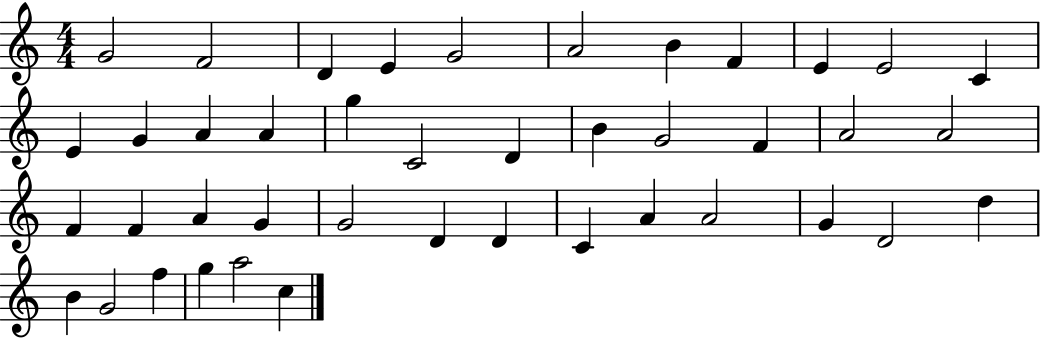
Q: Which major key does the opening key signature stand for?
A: C major